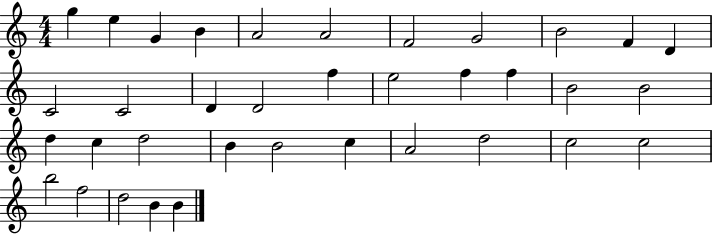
G5/q E5/q G4/q B4/q A4/h A4/h F4/h G4/h B4/h F4/q D4/q C4/h C4/h D4/q D4/h F5/q E5/h F5/q F5/q B4/h B4/h D5/q C5/q D5/h B4/q B4/h C5/q A4/h D5/h C5/h C5/h B5/h F5/h D5/h B4/q B4/q